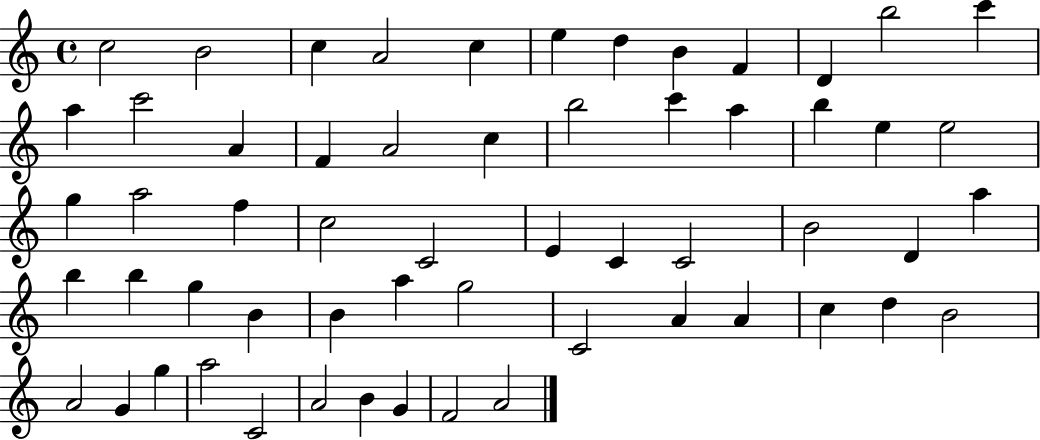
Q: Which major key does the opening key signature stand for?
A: C major